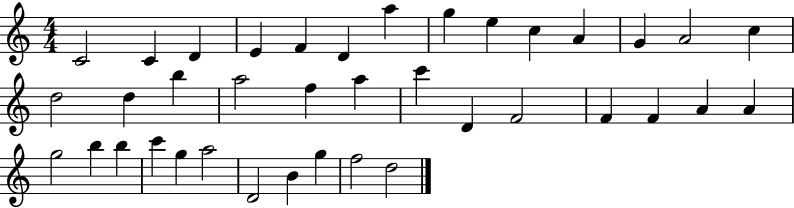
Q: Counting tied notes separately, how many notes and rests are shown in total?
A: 38